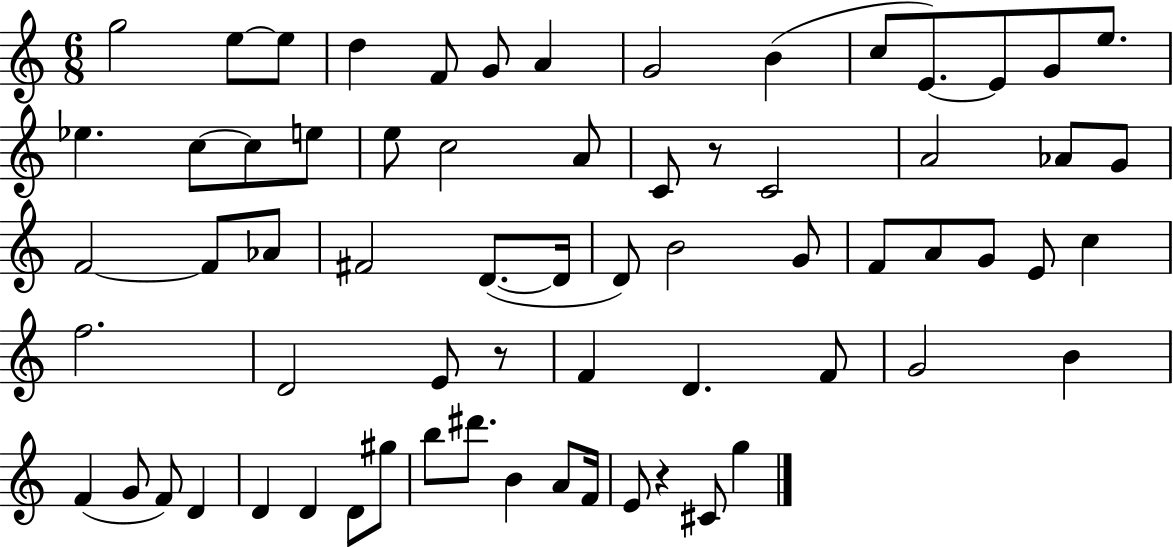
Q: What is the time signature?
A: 6/8